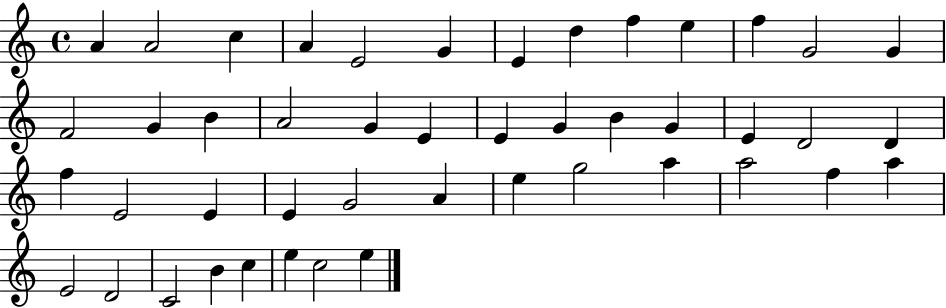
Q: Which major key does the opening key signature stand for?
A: C major